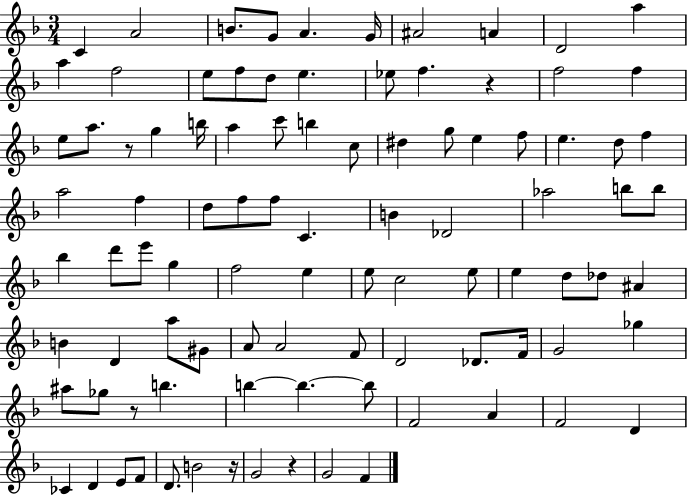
{
  \clef treble
  \numericTimeSignature
  \time 3/4
  \key f \major
  c'4 a'2 | b'8. g'8 a'4. g'16 | ais'2 a'4 | d'2 a''4 | \break a''4 f''2 | e''8 f''8 d''8 e''4. | ees''8 f''4. r4 | f''2 f''4 | \break e''8 a''8. r8 g''4 b''16 | a''4 c'''8 b''4 c''8 | dis''4 g''8 e''4 f''8 | e''4. d''8 f''4 | \break a''2 f''4 | d''8 f''8 f''8 c'4. | b'4 des'2 | aes''2 b''8 b''8 | \break bes''4 d'''8 e'''8 g''4 | f''2 e''4 | e''8 c''2 e''8 | e''4 d''8 des''8 ais'4 | \break b'4 d'4 a''8 gis'8 | a'8 a'2 f'8 | d'2 des'8. f'16 | g'2 ges''4 | \break ais''8 ges''8 r8 b''4. | b''4~ b''4.~ b''8 | f'2 a'4 | f'2 d'4 | \break ces'4 d'4 e'8 f'8 | d'8. b'2 r16 | g'2 r4 | g'2 f'4 | \break \bar "|."
}